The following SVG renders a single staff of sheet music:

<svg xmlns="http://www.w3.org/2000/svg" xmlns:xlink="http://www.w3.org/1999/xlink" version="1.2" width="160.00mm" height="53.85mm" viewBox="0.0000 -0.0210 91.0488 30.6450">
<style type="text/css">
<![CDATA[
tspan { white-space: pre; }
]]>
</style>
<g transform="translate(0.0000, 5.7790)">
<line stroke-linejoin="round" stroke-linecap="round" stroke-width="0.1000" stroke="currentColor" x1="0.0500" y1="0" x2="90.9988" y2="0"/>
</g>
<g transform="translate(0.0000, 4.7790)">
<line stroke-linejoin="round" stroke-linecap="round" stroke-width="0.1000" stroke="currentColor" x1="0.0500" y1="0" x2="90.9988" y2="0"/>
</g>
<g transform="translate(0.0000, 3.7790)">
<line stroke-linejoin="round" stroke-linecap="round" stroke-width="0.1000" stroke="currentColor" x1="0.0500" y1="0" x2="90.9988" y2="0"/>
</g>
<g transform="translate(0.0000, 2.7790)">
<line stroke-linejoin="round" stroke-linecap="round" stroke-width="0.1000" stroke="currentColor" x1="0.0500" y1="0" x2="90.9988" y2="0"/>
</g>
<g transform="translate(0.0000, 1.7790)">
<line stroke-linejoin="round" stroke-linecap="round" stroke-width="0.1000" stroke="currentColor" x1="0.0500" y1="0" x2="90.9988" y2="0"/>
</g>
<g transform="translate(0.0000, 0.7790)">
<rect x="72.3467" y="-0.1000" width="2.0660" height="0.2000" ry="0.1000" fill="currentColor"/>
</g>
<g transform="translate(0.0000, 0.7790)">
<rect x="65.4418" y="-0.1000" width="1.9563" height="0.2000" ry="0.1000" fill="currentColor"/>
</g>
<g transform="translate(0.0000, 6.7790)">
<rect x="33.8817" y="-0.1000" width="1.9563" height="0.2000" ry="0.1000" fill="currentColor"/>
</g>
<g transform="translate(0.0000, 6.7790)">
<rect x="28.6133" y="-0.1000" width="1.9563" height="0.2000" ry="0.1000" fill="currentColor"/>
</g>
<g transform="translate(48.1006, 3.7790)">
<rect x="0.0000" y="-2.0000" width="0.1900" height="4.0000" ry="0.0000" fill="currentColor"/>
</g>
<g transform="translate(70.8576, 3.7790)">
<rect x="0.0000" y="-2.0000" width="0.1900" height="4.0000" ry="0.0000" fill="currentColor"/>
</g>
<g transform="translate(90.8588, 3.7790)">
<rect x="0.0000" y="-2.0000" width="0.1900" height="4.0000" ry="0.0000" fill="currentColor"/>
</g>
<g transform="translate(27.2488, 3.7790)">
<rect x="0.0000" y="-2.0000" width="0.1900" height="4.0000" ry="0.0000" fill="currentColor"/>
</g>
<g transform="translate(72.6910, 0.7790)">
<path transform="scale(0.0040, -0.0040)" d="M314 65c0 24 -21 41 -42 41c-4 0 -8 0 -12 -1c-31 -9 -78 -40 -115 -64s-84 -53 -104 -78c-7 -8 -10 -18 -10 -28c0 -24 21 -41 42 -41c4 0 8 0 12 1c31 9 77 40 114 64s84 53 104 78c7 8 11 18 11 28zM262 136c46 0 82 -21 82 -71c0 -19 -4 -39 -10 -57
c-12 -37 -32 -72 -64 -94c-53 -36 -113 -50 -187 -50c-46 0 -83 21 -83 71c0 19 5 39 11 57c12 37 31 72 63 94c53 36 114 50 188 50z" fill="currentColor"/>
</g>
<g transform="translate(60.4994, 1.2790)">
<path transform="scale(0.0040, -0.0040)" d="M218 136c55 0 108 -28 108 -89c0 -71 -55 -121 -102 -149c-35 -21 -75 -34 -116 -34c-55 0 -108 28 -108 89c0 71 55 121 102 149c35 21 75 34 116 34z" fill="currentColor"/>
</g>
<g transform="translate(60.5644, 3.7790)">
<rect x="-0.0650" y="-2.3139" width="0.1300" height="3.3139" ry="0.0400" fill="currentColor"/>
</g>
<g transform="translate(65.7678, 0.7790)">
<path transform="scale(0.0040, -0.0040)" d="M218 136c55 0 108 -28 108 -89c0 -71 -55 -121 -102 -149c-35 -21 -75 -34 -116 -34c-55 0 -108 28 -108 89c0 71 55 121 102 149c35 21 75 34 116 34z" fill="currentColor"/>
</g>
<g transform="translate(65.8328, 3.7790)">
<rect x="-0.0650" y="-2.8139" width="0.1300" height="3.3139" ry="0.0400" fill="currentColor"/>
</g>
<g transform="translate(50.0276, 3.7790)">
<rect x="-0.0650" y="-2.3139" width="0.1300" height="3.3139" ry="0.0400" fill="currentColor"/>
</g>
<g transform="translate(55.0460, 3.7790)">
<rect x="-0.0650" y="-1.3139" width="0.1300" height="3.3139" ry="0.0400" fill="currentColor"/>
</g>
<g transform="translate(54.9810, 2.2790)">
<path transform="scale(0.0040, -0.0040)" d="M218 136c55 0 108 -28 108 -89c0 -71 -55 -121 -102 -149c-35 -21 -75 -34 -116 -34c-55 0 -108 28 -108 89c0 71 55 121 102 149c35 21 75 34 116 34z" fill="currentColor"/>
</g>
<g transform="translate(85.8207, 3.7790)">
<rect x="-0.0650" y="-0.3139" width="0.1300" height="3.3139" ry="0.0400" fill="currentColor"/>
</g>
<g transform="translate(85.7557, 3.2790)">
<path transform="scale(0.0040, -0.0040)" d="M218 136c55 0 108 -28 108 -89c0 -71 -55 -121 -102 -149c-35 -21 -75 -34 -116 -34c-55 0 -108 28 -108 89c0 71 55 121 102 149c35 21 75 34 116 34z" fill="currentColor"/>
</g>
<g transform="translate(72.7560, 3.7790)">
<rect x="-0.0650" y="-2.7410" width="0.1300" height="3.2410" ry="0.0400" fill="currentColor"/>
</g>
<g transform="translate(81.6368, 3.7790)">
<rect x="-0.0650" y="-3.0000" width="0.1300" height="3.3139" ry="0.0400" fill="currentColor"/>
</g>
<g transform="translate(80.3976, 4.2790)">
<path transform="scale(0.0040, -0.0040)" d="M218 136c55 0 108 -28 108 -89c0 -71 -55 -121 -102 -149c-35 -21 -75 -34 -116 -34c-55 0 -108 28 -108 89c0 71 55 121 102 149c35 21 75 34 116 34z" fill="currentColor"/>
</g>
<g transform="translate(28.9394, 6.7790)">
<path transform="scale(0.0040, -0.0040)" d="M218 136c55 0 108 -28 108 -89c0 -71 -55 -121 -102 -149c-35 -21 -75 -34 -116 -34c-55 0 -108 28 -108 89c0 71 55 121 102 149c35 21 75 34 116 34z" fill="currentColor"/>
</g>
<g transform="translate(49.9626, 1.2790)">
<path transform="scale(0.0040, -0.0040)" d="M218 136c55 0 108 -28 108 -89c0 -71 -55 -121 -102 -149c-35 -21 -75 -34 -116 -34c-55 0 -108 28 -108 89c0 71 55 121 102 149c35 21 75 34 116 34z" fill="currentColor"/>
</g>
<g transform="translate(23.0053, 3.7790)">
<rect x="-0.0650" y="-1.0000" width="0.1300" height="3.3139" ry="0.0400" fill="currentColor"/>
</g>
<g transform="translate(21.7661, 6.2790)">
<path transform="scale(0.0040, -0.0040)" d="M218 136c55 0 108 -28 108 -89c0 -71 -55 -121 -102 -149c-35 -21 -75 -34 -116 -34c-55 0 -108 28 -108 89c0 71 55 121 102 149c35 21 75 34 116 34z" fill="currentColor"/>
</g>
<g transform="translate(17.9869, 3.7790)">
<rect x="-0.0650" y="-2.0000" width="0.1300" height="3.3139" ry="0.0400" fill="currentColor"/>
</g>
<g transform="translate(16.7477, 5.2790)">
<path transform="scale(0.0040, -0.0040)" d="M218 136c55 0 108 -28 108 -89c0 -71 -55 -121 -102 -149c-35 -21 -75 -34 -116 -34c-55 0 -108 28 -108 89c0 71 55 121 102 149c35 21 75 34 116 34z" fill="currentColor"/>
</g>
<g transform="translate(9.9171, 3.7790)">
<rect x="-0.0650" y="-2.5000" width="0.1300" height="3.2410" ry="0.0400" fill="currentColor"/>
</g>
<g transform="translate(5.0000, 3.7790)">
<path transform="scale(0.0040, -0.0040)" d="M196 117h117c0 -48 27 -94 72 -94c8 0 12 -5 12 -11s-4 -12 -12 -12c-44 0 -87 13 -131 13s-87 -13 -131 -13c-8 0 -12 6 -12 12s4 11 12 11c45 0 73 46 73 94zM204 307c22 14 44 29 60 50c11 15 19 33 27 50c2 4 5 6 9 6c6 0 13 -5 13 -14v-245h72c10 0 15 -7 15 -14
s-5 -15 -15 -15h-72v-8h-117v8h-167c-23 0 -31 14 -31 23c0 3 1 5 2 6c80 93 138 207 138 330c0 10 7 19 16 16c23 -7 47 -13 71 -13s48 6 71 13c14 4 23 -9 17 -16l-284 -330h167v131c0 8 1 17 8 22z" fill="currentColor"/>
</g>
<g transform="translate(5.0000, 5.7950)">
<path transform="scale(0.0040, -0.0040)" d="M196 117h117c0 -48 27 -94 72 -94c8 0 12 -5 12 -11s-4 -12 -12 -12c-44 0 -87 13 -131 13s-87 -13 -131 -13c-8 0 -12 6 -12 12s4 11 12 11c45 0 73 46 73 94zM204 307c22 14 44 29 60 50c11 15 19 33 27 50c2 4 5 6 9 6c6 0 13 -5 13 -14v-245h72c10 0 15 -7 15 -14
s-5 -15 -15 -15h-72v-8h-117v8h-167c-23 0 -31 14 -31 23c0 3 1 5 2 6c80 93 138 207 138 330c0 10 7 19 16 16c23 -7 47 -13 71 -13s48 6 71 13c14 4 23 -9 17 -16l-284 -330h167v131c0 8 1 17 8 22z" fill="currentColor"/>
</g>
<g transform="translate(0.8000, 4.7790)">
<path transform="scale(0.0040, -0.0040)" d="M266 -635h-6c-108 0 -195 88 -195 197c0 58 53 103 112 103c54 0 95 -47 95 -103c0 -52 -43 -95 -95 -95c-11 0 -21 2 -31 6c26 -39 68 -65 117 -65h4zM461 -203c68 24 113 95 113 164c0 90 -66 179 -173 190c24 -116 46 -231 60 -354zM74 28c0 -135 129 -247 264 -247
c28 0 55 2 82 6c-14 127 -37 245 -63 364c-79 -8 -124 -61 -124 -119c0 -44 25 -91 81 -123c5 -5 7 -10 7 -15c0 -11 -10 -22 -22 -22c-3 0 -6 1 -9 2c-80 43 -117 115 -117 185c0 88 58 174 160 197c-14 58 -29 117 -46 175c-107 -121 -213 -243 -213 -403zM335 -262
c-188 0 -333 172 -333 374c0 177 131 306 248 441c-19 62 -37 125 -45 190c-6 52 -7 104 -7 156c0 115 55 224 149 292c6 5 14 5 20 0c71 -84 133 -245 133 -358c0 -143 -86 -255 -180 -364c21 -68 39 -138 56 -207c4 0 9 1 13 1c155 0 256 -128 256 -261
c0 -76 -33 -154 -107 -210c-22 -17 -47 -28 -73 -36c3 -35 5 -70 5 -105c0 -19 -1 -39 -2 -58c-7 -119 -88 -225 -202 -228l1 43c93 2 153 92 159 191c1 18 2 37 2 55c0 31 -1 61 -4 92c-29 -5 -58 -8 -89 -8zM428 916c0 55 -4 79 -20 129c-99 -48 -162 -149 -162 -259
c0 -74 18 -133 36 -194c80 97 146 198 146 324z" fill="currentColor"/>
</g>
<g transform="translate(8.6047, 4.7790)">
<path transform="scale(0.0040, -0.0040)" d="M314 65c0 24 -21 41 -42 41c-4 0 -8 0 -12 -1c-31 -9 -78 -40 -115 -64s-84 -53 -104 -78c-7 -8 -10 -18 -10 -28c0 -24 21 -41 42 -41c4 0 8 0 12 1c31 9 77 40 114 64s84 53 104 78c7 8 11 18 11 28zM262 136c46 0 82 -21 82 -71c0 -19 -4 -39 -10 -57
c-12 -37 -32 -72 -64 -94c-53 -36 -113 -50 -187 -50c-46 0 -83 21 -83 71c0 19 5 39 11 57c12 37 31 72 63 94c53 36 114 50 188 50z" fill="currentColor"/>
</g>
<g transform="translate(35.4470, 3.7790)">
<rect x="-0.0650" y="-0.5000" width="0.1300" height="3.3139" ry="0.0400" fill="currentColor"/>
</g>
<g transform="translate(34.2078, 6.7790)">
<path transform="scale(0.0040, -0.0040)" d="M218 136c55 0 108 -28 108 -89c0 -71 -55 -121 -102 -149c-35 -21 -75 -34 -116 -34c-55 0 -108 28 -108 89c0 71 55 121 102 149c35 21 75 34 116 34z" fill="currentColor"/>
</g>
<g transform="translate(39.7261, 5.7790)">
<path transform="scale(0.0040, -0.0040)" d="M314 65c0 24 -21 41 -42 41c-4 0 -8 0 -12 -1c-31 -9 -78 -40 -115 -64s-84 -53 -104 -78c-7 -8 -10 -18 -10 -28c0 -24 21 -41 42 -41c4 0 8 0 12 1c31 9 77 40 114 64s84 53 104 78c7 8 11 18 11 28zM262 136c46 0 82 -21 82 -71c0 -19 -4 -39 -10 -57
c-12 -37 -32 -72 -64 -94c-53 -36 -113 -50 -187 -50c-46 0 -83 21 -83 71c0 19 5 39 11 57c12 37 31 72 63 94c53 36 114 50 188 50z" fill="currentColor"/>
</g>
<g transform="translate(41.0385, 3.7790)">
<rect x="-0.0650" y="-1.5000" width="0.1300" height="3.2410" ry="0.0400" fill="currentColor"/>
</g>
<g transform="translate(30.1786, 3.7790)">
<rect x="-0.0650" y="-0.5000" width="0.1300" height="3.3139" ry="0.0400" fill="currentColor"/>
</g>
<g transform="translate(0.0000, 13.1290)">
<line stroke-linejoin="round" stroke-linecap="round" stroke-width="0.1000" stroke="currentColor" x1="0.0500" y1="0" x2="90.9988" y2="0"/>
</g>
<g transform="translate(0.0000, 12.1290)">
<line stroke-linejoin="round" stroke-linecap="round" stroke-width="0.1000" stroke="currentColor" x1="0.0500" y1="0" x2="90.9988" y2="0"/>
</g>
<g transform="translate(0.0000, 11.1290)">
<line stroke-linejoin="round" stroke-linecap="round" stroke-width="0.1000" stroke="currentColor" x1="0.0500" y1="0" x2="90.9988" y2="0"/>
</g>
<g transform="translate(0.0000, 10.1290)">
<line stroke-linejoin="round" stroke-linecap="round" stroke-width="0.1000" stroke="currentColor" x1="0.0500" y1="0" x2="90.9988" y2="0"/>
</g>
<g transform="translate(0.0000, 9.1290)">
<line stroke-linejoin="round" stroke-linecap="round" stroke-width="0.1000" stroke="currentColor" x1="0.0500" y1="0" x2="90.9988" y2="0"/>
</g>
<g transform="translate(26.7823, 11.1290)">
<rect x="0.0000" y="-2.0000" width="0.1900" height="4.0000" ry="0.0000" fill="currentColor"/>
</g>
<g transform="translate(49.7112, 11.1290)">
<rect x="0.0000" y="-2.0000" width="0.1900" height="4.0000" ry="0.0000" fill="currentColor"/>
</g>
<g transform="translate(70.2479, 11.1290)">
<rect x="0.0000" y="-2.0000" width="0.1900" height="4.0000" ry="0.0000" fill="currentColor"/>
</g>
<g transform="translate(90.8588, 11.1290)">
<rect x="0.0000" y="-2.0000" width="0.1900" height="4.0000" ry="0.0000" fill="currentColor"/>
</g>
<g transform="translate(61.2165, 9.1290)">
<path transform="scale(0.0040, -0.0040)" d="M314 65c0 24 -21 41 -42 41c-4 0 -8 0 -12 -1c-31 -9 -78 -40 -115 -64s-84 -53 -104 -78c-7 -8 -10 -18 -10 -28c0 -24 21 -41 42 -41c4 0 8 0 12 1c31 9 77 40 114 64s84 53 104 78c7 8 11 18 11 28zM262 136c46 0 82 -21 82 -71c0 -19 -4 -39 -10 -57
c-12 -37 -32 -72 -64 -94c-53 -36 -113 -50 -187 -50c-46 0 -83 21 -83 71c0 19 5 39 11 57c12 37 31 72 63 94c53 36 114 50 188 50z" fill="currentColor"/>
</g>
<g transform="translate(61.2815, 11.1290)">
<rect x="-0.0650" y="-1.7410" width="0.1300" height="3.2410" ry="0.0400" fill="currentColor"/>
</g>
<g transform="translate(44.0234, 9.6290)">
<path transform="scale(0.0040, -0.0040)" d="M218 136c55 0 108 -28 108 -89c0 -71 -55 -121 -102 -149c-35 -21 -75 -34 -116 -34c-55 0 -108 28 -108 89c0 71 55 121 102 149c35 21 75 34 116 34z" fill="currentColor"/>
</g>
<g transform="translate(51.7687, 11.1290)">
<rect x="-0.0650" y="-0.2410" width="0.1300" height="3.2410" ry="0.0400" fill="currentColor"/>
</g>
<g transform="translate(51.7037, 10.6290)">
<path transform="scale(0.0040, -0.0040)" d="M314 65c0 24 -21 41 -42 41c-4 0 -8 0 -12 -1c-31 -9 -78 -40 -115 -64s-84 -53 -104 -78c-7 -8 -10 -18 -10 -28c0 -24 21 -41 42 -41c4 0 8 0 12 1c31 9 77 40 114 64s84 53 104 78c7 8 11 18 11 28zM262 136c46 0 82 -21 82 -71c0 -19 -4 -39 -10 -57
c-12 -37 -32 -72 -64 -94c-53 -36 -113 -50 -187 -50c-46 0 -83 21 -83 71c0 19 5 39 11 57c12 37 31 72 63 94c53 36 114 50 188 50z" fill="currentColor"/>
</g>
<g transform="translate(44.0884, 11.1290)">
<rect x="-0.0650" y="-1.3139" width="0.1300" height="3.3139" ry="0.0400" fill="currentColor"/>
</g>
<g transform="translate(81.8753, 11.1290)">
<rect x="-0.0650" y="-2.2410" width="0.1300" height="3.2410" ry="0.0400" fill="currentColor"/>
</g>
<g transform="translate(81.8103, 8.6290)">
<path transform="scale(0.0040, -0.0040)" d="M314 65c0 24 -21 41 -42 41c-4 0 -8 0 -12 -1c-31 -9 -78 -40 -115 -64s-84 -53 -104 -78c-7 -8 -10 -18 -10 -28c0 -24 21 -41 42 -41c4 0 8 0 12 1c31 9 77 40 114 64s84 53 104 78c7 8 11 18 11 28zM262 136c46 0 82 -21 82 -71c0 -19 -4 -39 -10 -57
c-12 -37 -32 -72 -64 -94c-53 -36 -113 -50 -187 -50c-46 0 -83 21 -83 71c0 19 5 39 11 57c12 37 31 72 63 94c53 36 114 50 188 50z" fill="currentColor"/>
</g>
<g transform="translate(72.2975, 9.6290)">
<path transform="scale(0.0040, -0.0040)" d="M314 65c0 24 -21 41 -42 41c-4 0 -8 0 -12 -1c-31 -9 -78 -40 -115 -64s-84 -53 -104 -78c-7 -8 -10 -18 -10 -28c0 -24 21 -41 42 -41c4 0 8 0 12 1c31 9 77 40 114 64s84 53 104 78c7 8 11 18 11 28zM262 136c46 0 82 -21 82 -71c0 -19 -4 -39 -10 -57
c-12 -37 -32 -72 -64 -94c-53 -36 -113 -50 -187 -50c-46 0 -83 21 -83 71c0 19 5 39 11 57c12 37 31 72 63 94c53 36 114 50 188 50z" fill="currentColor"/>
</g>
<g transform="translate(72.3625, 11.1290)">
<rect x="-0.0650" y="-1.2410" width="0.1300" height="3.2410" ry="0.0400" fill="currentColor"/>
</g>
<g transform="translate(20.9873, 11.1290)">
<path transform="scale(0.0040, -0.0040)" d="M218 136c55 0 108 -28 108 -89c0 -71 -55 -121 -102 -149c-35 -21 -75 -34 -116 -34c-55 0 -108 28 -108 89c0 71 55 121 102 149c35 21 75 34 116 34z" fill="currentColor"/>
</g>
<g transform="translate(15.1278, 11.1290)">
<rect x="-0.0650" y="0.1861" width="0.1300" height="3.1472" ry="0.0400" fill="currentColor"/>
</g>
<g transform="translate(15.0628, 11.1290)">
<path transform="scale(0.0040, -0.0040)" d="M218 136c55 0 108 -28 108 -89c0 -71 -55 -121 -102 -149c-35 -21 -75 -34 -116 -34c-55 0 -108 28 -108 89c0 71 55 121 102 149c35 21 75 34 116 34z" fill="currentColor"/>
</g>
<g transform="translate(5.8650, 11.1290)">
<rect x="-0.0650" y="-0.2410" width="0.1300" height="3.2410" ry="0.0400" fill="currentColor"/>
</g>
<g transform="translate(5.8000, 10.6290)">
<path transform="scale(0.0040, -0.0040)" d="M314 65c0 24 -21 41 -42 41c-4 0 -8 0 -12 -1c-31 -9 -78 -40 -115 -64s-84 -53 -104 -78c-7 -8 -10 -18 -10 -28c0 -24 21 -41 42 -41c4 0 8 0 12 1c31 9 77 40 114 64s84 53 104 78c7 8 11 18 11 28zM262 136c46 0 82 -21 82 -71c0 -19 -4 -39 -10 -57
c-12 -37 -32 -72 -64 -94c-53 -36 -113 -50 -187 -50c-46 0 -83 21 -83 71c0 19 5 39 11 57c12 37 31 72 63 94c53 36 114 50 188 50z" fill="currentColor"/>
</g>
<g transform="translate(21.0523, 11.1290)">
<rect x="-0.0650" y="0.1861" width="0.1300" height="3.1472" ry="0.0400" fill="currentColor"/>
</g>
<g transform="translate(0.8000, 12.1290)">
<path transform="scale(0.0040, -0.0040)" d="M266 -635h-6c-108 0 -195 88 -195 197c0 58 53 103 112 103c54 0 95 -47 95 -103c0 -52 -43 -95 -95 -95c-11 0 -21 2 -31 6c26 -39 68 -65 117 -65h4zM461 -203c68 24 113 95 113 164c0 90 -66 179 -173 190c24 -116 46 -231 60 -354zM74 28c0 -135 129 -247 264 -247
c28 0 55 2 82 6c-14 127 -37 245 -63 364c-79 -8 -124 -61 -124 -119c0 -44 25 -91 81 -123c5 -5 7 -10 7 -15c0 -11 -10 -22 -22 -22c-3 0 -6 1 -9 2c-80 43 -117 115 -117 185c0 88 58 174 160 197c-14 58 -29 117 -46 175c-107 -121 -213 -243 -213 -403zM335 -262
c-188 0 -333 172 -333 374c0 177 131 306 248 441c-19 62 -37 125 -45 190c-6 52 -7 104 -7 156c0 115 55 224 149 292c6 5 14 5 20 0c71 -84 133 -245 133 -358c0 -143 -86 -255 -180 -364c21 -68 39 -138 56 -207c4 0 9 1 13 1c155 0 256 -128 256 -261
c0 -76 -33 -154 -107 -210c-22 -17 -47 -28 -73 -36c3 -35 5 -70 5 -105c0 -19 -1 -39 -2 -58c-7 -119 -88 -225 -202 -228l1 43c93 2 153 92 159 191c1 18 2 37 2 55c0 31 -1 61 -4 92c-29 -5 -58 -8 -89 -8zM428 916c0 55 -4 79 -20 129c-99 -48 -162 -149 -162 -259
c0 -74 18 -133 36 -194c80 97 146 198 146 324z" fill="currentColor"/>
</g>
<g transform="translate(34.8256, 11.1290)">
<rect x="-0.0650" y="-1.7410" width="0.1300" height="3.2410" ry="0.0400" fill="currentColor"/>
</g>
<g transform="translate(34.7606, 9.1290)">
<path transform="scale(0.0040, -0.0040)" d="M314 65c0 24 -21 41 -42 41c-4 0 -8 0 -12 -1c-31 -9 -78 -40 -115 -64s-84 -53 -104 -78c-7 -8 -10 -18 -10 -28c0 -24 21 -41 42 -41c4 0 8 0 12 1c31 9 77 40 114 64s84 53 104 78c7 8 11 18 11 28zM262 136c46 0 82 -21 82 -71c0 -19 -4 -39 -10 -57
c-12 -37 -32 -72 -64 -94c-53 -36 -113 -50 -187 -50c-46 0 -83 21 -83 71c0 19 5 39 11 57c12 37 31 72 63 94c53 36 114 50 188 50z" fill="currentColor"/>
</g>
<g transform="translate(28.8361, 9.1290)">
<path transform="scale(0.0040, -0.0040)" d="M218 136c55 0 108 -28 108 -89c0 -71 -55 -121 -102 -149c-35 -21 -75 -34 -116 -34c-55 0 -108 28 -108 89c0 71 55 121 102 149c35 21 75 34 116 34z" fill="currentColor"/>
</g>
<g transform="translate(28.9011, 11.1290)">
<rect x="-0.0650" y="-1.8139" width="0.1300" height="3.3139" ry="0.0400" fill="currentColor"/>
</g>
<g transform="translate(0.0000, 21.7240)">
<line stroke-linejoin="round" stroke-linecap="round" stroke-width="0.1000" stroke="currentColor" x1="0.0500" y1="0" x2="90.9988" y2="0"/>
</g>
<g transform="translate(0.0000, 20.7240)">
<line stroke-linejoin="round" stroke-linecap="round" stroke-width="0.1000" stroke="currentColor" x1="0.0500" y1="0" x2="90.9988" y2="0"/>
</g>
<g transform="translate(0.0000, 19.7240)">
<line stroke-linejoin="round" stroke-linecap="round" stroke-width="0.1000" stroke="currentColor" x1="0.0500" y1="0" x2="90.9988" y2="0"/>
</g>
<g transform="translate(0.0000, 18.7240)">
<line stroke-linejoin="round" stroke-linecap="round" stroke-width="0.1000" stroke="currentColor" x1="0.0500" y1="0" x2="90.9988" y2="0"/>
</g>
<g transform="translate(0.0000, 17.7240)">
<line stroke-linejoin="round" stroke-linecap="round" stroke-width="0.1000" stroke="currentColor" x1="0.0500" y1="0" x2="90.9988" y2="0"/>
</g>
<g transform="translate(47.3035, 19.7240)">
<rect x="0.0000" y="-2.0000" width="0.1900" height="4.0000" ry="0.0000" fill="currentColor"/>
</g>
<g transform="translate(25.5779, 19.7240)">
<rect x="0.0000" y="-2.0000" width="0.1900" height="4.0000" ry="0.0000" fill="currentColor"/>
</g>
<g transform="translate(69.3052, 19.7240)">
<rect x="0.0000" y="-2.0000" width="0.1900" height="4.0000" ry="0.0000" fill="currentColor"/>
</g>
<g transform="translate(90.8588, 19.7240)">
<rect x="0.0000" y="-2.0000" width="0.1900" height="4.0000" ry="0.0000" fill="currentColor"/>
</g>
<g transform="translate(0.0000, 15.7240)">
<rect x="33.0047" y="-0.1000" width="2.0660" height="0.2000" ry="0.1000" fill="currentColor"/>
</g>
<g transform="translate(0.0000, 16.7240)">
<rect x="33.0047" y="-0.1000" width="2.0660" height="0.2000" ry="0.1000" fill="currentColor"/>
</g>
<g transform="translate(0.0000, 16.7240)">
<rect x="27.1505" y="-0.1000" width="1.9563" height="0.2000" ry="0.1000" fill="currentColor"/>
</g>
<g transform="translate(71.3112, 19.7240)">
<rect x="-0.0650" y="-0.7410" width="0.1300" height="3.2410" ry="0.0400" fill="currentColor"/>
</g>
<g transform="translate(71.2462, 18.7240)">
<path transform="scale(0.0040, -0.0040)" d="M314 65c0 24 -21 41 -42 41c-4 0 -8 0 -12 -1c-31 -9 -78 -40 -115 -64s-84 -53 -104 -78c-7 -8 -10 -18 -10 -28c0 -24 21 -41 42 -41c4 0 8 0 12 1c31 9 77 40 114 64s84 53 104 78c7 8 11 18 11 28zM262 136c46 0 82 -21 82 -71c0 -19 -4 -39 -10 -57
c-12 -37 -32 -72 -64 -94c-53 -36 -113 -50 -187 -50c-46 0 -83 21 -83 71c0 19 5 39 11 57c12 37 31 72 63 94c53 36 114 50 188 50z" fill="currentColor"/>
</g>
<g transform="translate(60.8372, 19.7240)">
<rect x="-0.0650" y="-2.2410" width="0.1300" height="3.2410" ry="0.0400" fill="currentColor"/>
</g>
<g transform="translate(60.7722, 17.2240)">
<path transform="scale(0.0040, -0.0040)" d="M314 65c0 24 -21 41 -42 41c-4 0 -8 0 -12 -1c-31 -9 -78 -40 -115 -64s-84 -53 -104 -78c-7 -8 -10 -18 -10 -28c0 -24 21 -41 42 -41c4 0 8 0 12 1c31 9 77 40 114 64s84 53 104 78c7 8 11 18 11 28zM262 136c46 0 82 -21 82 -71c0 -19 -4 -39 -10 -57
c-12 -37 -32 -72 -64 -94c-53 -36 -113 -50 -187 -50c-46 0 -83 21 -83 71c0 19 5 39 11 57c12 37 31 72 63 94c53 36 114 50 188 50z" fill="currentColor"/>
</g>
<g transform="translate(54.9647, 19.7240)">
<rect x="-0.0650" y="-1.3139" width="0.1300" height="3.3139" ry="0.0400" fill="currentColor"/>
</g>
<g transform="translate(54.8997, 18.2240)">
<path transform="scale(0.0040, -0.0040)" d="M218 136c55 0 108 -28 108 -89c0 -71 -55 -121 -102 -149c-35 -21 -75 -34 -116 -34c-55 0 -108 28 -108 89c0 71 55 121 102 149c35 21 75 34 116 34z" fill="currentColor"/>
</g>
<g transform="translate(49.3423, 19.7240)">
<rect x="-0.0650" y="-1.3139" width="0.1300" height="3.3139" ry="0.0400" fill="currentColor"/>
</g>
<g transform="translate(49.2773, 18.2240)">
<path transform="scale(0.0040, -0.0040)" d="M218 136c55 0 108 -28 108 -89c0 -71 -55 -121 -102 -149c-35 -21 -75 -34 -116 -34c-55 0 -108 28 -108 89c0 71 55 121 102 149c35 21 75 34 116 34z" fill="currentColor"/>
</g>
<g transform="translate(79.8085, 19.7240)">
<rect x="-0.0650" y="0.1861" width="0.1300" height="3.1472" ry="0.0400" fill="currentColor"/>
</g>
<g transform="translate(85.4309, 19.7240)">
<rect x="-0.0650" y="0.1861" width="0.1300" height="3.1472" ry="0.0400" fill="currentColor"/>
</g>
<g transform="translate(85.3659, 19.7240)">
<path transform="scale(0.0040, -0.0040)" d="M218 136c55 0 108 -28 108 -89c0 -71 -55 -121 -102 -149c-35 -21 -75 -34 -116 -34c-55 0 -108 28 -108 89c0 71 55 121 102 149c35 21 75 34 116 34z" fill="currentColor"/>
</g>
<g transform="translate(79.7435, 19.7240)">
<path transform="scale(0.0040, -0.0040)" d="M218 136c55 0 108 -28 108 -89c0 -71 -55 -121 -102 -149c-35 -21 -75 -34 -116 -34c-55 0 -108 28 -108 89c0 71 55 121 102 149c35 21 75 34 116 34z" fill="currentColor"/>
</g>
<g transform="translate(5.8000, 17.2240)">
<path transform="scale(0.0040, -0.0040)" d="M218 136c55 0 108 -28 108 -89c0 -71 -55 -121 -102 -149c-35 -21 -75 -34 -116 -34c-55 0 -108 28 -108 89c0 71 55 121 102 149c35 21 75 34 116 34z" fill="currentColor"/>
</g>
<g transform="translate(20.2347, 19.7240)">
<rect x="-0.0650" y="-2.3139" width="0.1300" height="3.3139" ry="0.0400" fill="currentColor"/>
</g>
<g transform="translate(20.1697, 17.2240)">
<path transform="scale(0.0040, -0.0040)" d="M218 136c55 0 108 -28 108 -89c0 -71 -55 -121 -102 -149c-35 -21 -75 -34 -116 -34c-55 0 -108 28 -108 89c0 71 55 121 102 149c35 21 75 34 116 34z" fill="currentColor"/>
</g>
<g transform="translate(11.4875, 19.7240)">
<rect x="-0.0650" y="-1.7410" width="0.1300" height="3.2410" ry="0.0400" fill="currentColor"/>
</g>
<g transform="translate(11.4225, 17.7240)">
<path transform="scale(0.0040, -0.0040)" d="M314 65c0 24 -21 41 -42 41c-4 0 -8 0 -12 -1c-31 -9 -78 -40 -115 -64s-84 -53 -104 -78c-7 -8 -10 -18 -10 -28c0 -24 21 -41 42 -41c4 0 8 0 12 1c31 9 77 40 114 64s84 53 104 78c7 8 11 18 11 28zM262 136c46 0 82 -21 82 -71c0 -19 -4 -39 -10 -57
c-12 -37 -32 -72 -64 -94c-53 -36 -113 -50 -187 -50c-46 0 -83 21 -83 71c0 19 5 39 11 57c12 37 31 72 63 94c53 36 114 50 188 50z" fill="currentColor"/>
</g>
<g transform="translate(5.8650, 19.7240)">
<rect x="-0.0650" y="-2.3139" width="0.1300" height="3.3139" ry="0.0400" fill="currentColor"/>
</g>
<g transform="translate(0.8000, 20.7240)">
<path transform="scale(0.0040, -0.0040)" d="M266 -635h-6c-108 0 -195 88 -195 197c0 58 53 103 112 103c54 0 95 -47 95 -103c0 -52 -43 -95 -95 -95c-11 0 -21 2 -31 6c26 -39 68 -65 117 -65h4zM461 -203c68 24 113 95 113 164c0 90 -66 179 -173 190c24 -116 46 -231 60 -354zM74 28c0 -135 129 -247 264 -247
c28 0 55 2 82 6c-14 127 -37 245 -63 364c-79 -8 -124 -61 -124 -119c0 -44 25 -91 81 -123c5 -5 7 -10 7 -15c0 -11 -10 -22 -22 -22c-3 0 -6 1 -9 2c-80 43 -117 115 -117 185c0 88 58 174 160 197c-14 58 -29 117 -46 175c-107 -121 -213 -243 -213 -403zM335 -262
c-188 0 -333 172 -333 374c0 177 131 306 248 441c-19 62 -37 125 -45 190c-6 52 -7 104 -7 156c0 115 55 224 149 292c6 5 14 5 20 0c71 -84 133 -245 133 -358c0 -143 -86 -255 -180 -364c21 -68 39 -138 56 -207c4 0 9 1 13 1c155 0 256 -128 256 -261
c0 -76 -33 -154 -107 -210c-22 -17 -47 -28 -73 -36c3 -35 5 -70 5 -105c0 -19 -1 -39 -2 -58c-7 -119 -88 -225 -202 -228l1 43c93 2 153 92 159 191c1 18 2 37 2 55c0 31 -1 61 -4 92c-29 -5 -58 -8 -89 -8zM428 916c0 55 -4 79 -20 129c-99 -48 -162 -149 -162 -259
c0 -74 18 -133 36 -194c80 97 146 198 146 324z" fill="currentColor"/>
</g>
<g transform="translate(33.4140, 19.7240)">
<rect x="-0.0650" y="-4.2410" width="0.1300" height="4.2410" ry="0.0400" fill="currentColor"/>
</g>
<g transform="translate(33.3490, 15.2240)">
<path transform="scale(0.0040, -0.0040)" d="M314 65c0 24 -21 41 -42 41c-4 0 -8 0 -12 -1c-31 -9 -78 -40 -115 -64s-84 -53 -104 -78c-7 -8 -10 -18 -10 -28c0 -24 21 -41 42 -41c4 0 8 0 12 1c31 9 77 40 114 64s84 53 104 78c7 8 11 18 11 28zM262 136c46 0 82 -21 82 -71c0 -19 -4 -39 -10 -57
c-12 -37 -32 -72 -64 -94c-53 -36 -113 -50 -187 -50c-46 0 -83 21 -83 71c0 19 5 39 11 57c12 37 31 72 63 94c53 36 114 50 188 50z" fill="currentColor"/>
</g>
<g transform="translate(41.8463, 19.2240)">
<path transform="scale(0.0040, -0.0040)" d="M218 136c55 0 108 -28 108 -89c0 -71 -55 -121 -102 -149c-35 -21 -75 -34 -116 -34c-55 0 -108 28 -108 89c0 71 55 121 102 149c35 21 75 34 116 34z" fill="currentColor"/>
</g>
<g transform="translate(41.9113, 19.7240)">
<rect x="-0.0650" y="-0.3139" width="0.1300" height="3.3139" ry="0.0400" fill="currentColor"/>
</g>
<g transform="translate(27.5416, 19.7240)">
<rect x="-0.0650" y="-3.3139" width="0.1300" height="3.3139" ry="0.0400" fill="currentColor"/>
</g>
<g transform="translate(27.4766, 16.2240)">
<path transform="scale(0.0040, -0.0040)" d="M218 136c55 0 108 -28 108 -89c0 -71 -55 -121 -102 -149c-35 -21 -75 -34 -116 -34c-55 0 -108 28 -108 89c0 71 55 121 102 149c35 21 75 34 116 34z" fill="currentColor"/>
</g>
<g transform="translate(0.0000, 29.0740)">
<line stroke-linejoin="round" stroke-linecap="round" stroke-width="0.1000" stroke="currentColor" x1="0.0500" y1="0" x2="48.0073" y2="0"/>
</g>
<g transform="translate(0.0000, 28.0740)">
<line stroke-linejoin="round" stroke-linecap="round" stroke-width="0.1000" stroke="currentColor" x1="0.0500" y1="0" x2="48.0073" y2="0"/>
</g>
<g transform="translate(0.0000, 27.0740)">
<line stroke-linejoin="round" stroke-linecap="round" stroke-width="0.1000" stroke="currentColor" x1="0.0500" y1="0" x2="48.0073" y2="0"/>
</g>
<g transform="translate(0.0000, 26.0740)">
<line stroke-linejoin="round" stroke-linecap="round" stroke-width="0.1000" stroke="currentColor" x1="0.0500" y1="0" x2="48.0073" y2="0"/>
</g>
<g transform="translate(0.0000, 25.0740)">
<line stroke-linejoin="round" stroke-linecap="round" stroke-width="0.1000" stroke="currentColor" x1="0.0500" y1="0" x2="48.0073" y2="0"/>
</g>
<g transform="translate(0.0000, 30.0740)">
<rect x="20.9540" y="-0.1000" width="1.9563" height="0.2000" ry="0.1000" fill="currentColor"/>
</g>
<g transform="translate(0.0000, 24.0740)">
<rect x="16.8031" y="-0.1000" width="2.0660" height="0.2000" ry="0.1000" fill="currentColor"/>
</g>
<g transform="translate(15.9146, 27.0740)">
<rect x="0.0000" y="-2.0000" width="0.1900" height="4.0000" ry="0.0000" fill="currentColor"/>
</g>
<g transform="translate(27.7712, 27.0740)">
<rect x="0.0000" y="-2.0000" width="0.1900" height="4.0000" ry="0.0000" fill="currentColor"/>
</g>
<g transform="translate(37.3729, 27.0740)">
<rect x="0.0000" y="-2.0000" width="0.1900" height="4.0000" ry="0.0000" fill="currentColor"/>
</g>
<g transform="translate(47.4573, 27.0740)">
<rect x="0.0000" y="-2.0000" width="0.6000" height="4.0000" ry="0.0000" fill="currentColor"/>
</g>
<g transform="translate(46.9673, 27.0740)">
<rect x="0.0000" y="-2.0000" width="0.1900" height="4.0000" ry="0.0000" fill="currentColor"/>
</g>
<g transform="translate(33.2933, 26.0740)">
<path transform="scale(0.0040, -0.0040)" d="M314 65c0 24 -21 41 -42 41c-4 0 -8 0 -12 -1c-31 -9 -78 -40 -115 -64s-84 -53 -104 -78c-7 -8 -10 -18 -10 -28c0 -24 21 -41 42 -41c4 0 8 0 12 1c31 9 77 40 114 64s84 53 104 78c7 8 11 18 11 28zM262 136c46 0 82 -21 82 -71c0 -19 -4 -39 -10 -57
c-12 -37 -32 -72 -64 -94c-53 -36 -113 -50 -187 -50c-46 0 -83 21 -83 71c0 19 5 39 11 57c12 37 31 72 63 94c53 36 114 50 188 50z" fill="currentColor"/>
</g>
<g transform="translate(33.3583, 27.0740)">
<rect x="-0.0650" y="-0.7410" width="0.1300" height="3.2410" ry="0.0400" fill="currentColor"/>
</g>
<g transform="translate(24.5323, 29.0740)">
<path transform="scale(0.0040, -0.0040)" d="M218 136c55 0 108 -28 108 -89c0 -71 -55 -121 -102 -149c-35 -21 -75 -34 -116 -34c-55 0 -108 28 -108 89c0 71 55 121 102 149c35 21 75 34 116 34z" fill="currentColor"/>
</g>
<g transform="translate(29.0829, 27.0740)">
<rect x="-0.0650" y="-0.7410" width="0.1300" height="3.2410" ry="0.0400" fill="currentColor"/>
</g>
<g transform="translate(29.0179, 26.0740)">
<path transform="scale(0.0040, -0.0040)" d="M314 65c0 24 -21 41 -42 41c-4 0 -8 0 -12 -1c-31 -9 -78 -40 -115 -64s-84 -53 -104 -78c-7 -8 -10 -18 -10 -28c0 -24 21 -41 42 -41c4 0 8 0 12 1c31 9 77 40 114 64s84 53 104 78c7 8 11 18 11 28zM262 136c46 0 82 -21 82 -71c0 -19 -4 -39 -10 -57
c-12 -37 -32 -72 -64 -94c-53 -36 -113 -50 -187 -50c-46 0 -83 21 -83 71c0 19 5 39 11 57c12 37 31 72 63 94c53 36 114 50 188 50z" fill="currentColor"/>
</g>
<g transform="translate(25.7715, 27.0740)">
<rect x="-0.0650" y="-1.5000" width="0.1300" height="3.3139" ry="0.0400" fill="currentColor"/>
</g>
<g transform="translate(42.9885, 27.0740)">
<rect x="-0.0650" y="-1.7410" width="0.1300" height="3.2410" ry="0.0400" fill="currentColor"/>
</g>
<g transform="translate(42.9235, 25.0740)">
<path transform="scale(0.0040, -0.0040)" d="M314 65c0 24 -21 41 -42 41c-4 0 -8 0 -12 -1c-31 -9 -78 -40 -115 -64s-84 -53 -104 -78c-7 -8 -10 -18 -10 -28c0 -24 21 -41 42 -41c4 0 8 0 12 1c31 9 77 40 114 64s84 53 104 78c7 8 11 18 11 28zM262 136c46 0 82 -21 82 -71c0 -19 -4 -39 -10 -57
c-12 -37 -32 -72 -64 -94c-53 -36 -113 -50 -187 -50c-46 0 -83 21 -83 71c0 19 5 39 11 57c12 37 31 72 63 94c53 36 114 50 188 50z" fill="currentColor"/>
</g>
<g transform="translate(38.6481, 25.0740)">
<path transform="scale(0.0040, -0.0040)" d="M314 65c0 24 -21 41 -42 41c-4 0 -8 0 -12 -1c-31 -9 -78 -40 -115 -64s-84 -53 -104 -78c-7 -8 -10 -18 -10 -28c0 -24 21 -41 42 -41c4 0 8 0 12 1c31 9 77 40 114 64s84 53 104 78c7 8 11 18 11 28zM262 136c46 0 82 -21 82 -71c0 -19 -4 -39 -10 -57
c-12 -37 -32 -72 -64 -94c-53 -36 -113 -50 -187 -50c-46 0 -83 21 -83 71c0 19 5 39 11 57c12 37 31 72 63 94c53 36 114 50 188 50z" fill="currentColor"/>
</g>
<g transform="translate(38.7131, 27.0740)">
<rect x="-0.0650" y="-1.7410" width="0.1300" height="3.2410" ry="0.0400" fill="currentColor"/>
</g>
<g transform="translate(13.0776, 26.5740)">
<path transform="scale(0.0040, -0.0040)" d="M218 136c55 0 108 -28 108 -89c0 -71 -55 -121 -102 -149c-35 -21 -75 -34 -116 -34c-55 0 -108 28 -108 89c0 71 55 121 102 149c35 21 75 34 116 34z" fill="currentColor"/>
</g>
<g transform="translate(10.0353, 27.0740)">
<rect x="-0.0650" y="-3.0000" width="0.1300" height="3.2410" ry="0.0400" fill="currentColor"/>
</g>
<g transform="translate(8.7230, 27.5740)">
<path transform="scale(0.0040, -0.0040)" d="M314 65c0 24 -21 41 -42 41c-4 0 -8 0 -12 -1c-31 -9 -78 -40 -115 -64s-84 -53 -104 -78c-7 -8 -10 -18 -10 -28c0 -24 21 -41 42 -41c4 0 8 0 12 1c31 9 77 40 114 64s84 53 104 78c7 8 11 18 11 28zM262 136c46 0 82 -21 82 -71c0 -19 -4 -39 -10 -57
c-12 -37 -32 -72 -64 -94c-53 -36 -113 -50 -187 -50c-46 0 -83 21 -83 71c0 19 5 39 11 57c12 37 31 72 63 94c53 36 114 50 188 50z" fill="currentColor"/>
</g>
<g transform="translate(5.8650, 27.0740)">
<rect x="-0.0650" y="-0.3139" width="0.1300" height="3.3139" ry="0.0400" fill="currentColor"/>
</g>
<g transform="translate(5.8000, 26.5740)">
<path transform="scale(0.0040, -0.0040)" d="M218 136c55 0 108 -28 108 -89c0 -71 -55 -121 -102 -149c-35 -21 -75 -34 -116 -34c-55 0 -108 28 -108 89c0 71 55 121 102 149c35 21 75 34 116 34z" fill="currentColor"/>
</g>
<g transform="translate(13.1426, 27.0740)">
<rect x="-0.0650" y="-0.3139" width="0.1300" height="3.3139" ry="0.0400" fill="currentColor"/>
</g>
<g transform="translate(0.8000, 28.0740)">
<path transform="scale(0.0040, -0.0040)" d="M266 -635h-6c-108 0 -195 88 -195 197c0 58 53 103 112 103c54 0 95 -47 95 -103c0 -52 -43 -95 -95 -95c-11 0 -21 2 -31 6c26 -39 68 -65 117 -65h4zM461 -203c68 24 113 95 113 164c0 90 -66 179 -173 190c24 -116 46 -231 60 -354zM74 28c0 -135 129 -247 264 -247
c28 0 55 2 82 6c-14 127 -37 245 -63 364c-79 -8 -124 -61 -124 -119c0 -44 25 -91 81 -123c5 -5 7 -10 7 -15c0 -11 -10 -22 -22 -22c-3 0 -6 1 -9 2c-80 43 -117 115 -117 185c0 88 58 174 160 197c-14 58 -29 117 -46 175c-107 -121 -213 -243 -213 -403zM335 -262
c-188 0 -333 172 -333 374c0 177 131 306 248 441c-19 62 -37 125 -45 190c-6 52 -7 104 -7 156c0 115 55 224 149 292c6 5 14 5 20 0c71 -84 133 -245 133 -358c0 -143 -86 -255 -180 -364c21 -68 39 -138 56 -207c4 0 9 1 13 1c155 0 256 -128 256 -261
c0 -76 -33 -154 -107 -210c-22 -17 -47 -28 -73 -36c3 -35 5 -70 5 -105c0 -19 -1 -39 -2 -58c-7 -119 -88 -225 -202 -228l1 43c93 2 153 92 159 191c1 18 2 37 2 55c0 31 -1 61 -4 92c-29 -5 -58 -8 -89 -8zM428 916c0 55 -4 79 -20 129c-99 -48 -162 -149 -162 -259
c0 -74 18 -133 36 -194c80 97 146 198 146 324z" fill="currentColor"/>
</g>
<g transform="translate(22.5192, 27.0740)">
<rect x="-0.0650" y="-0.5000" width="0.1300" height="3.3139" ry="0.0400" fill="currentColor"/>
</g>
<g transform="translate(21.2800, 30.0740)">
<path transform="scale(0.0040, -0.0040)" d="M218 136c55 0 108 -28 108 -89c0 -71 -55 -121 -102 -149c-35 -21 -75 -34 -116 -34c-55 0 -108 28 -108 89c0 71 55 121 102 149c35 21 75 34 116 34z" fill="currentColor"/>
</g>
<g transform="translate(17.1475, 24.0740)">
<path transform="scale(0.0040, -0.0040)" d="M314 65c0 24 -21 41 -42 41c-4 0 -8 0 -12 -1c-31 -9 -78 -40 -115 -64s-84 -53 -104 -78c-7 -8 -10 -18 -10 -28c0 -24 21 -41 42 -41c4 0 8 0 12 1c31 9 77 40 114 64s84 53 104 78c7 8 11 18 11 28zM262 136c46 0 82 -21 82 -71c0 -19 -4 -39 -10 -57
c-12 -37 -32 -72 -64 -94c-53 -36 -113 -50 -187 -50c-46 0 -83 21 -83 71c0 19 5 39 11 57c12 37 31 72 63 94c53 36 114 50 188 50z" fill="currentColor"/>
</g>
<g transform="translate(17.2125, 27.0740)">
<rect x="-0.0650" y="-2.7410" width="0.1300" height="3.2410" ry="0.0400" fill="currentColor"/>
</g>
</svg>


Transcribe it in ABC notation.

X:1
T:
M:4/4
L:1/8
K:C
G4 F2 D2 | C2 C2 E4 | g2 e2 g2 a2 | a4 A2 c2 |
c4 B2 B2 | f2 f4 e2 | c4 f4 | e4 g4 |
g2 f4 g2 | b2 d'4 c2 | e2 e2 g4 | d4 B2 B2 |
c2 A4 c2 | a4 C2 E2 | d4 d4 | f4 f4 |]